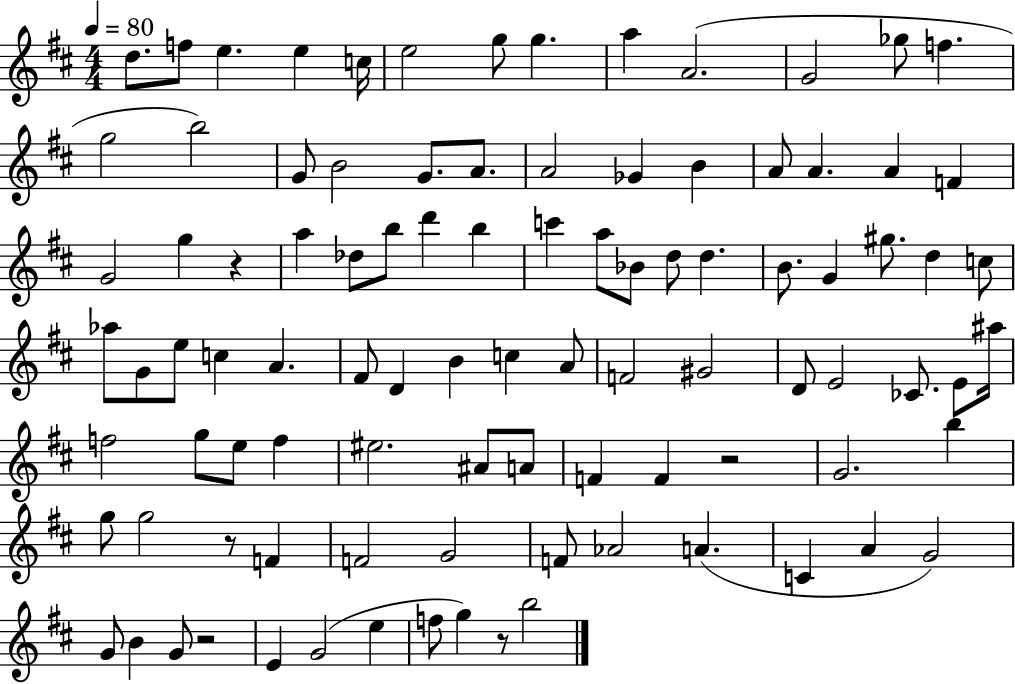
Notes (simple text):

D5/e. F5/e E5/q. E5/q C5/s E5/h G5/e G5/q. A5/q A4/h. G4/h Gb5/e F5/q. G5/h B5/h G4/e B4/h G4/e. A4/e. A4/h Gb4/q B4/q A4/e A4/q. A4/q F4/q G4/h G5/q R/q A5/q Db5/e B5/e D6/q B5/q C6/q A5/e Bb4/e D5/e D5/q. B4/e. G4/q G#5/e. D5/q C5/e Ab5/e G4/e E5/e C5/q A4/q. F#4/e D4/q B4/q C5/q A4/e F4/h G#4/h D4/e E4/h Cb4/e. E4/e A#5/s F5/h G5/e E5/e F5/q E#5/h. A#4/e A4/e F4/q F4/q R/h G4/h. B5/q G5/e G5/h R/e F4/q F4/h G4/h F4/e Ab4/h A4/q. C4/q A4/q G4/h G4/e B4/q G4/e R/h E4/q G4/h E5/q F5/e G5/q R/e B5/h